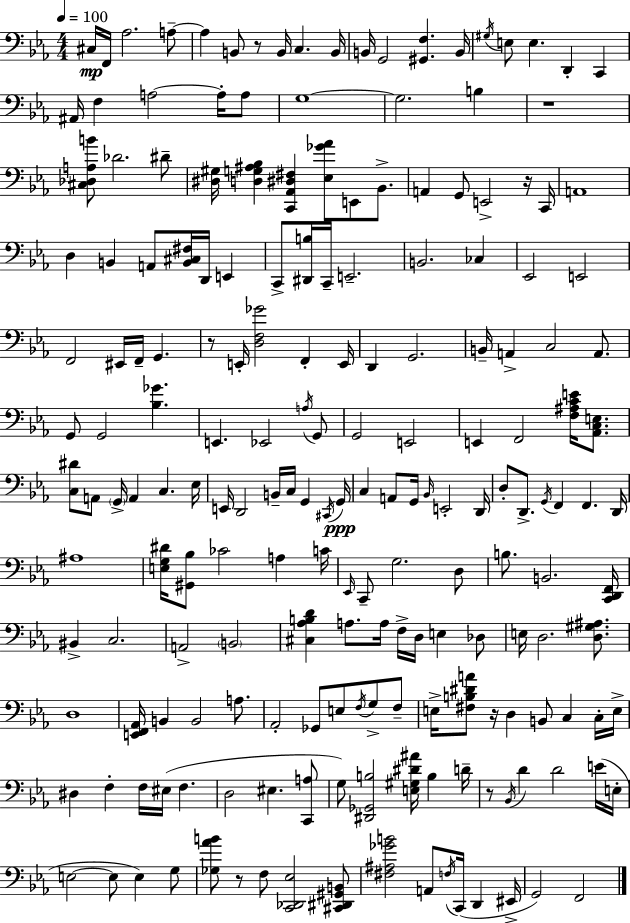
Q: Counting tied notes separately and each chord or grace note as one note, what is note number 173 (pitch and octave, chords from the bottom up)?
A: G3